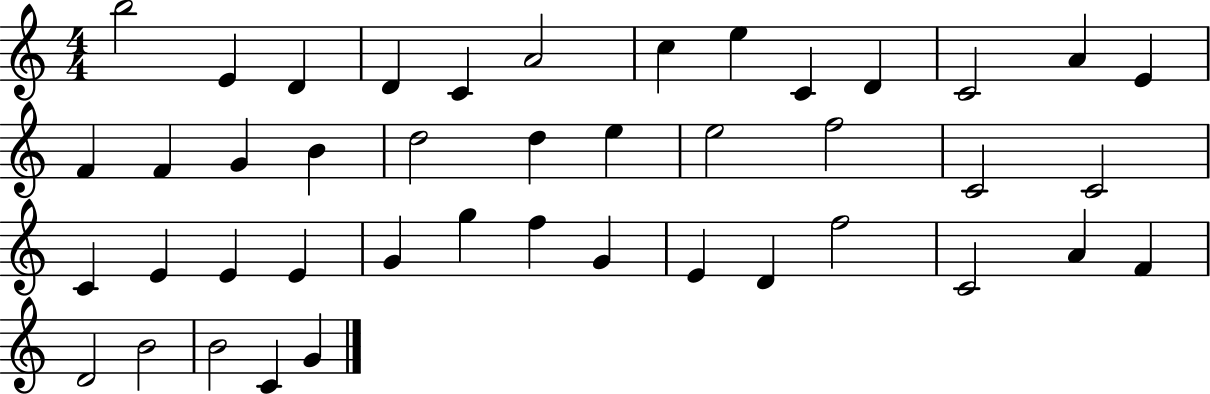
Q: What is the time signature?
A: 4/4